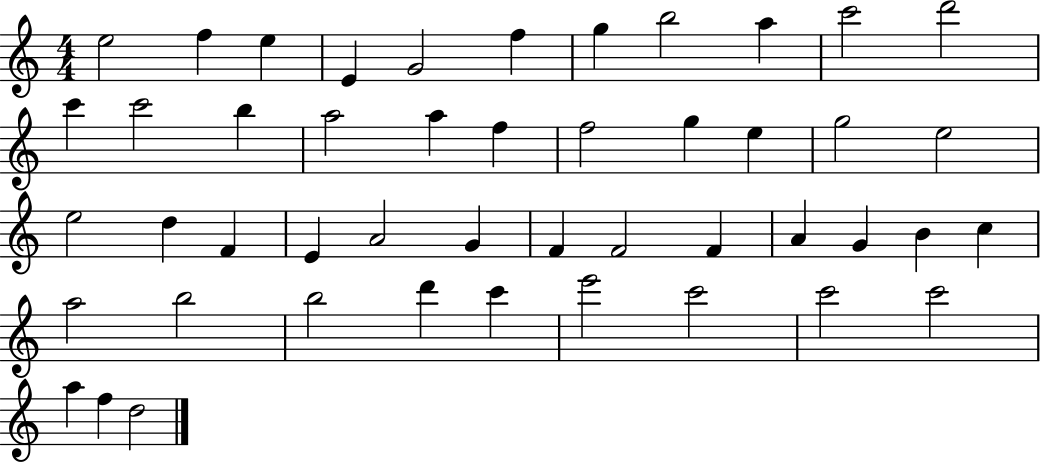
E5/h F5/q E5/q E4/q G4/h F5/q G5/q B5/h A5/q C6/h D6/h C6/q C6/h B5/q A5/h A5/q F5/q F5/h G5/q E5/q G5/h E5/h E5/h D5/q F4/q E4/q A4/h G4/q F4/q F4/h F4/q A4/q G4/q B4/q C5/q A5/h B5/h B5/h D6/q C6/q E6/h C6/h C6/h C6/h A5/q F5/q D5/h